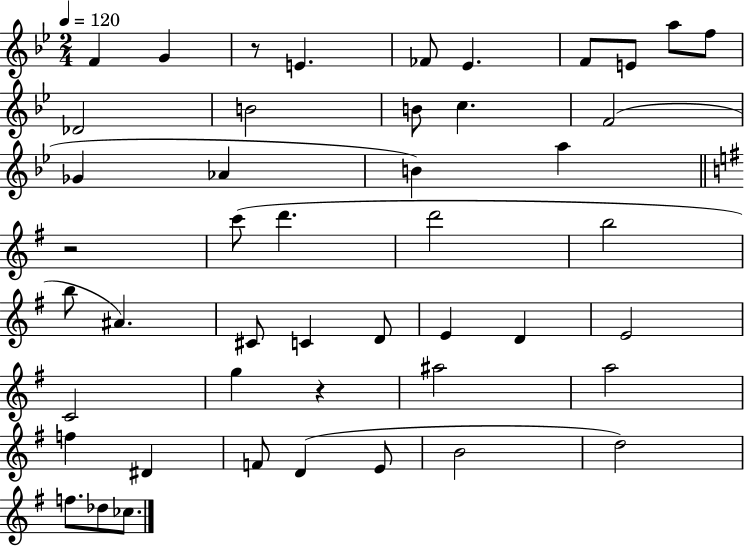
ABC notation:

X:1
T:
M:2/4
L:1/8
Q:1/4=120
K:Bb
F2 G2 | z =E3 | _F E3 | F =E a f |
_D4 | =B4 | =B c3 | (F4 |
_G2 _A2 | =B2) a2 ||
K:G
z4 | (c' d'3 | d'4 | b4 |
b ^A3) | ^C =C2 D | E2 D2 | E4 |
C4 | g2 z2 | ^a4 | a4 |
=f2 ^D2 | =F (D2 E | B4 | d4) |
=f3/2 _d _c3/2 |]